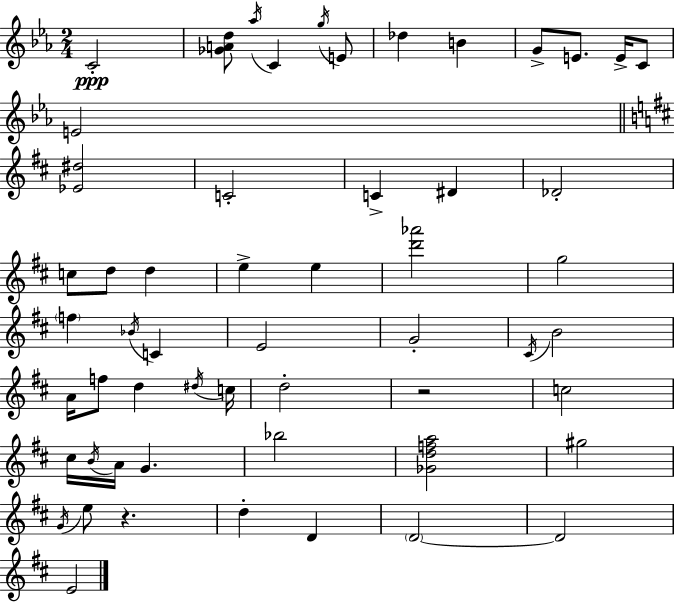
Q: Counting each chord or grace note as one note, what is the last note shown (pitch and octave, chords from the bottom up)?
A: E4